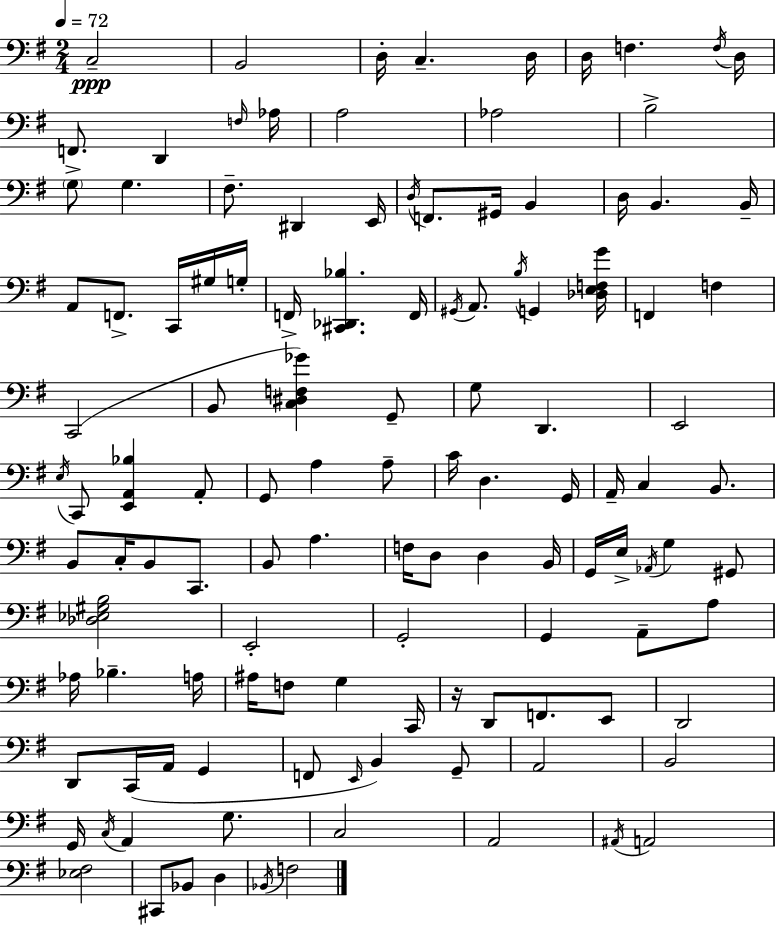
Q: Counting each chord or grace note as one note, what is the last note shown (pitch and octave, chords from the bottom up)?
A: F3